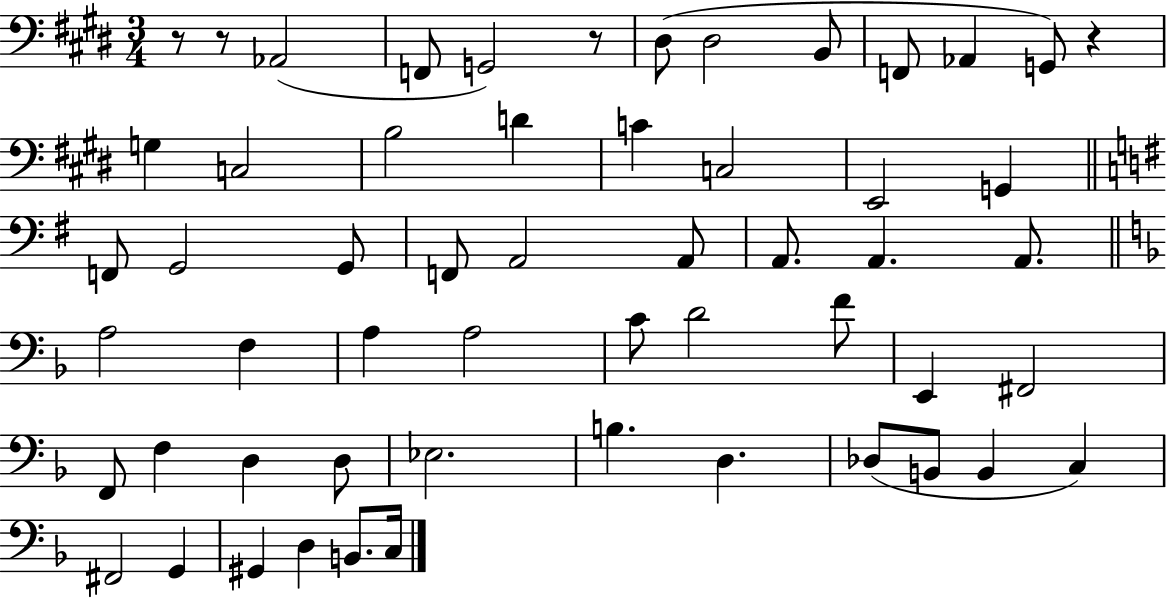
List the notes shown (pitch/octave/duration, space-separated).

R/e R/e Ab2/h F2/e G2/h R/e D#3/e D#3/h B2/e F2/e Ab2/q G2/e R/q G3/q C3/h B3/h D4/q C4/q C3/h E2/h G2/q F2/e G2/h G2/e F2/e A2/h A2/e A2/e. A2/q. A2/e. A3/h F3/q A3/q A3/h C4/e D4/h F4/e E2/q F#2/h F2/e F3/q D3/q D3/e Eb3/h. B3/q. D3/q. Db3/e B2/e B2/q C3/q F#2/h G2/q G#2/q D3/q B2/e. C3/s